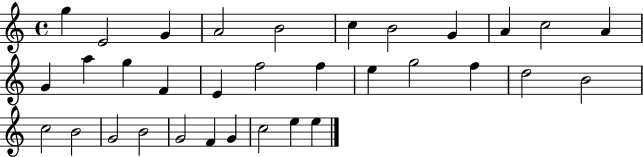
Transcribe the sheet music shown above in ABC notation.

X:1
T:
M:C
L:1/8
K:C
g2 E4 G2 | A4 B4 | c2 B4 G2 | A2 c4 A2 |
G2 a2 g2 F2 | E2 f4 f2 | e2 g4 f2 | d4 B4 |
c4 B4 | G4 B4 | G4 F2 G2 | c4 e2 e2 |]